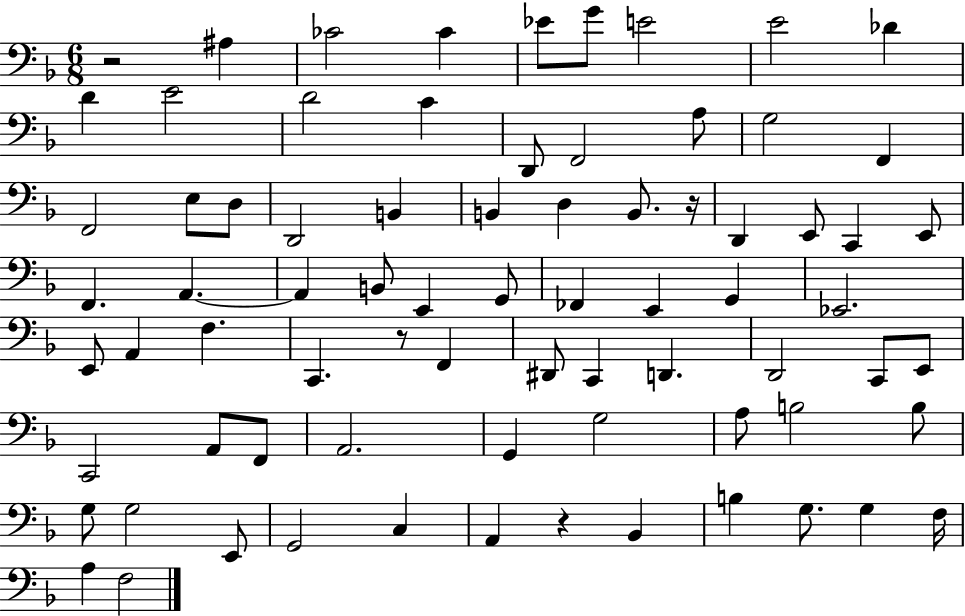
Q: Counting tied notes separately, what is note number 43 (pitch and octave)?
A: C2